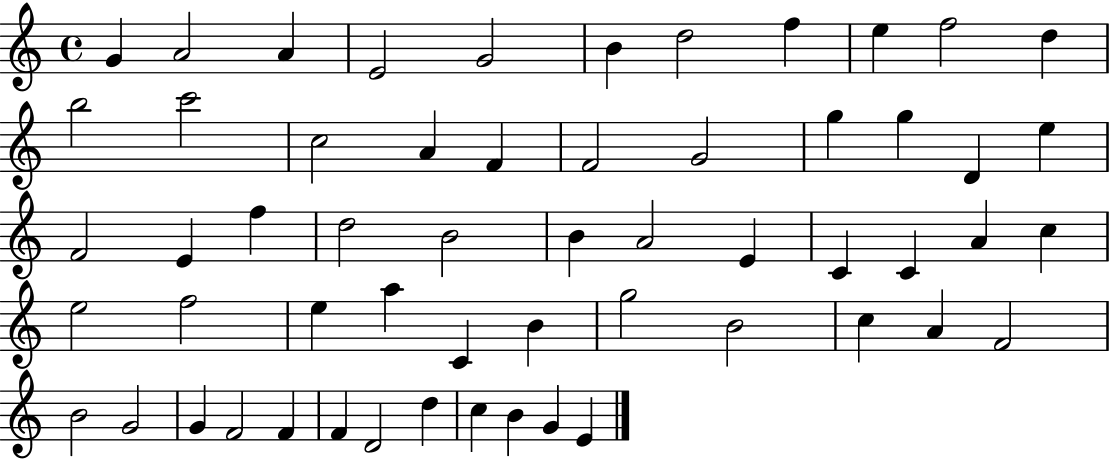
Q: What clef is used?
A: treble